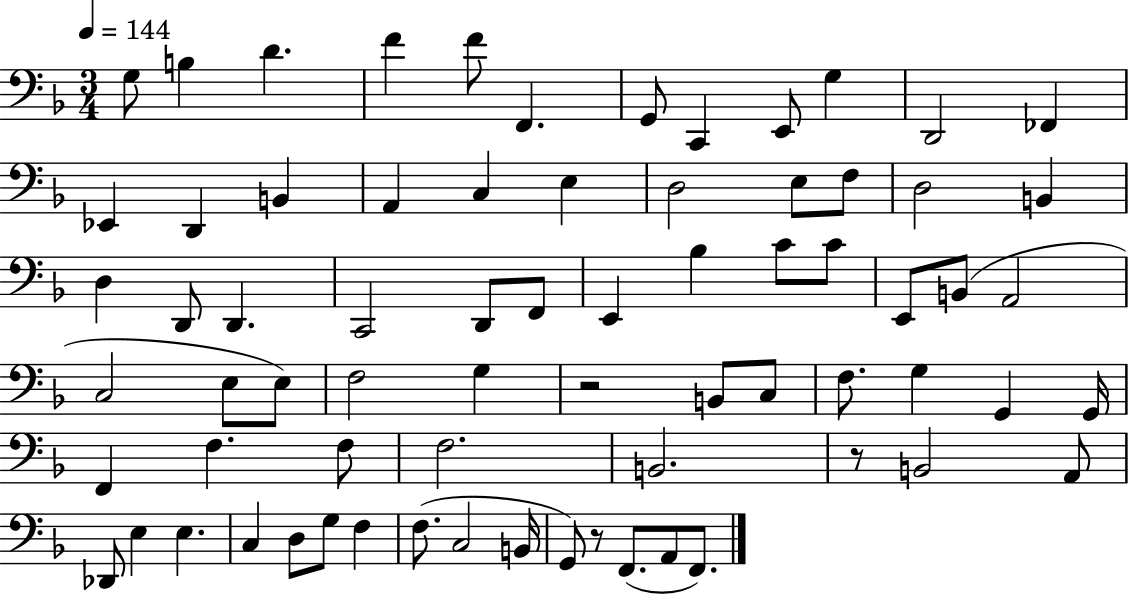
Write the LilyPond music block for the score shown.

{
  \clef bass
  \numericTimeSignature
  \time 3/4
  \key f \major
  \tempo 4 = 144
  g8 b4 d'4. | f'4 f'8 f,4. | g,8 c,4 e,8 g4 | d,2 fes,4 | \break ees,4 d,4 b,4 | a,4 c4 e4 | d2 e8 f8 | d2 b,4 | \break d4 d,8 d,4. | c,2 d,8 f,8 | e,4 bes4 c'8 c'8 | e,8 b,8( a,2 | \break c2 e8 e8) | f2 g4 | r2 b,8 c8 | f8. g4 g,4 g,16 | \break f,4 f4. f8 | f2. | b,2. | r8 b,2 a,8 | \break des,8 e4 e4. | c4 d8 g8 f4 | f8.( c2 b,16 | g,8) r8 f,8.( a,8 f,8.) | \break \bar "|."
}